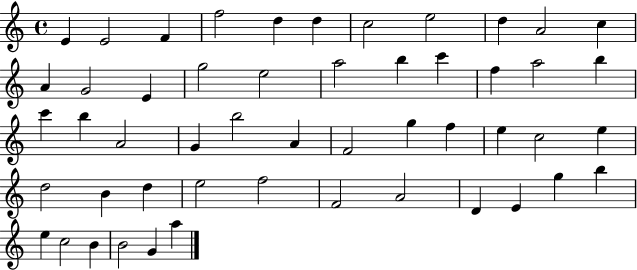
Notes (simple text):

E4/q E4/h F4/q F5/h D5/q D5/q C5/h E5/h D5/q A4/h C5/q A4/q G4/h E4/q G5/h E5/h A5/h B5/q C6/q F5/q A5/h B5/q C6/q B5/q A4/h G4/q B5/h A4/q F4/h G5/q F5/q E5/q C5/h E5/q D5/h B4/q D5/q E5/h F5/h F4/h A4/h D4/q E4/q G5/q B5/q E5/q C5/h B4/q B4/h G4/q A5/q